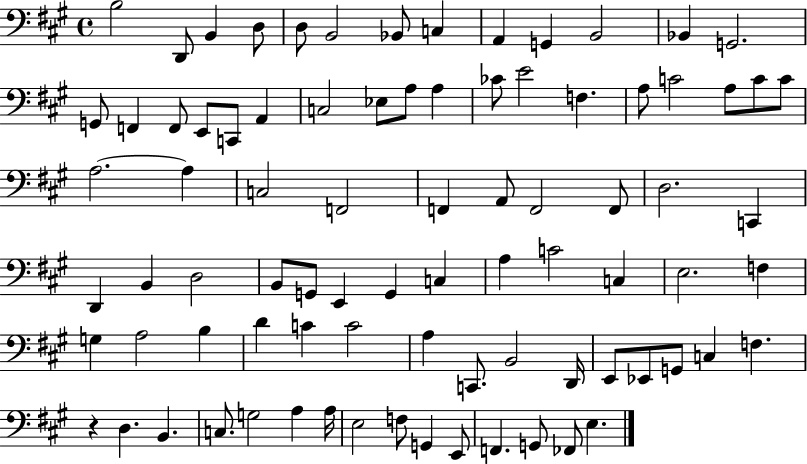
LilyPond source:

{
  \clef bass
  \time 4/4
  \defaultTimeSignature
  \key a \major
  b2 d,8 b,4 d8 | d8 b,2 bes,8 c4 | a,4 g,4 b,2 | bes,4 g,2. | \break g,8 f,4 f,8 e,8 c,8 a,4 | c2 ees8 a8 a4 | ces'8 e'2 f4. | a8 c'2 a8 c'8 c'8 | \break a2.~ a4 | c2 f,2 | f,4 a,8 f,2 f,8 | d2. c,4 | \break d,4 b,4 d2 | b,8 g,8 e,4 g,4 c4 | a4 c'2 c4 | e2. f4 | \break g4 a2 b4 | d'4 c'4 c'2 | a4 c,8. b,2 d,16 | e,8 ees,8 g,8 c4 f4. | \break r4 d4. b,4. | c8. g2 a4 a16 | e2 f8 g,4 e,8 | f,4. g,8 fes,8 e4. | \break \bar "|."
}